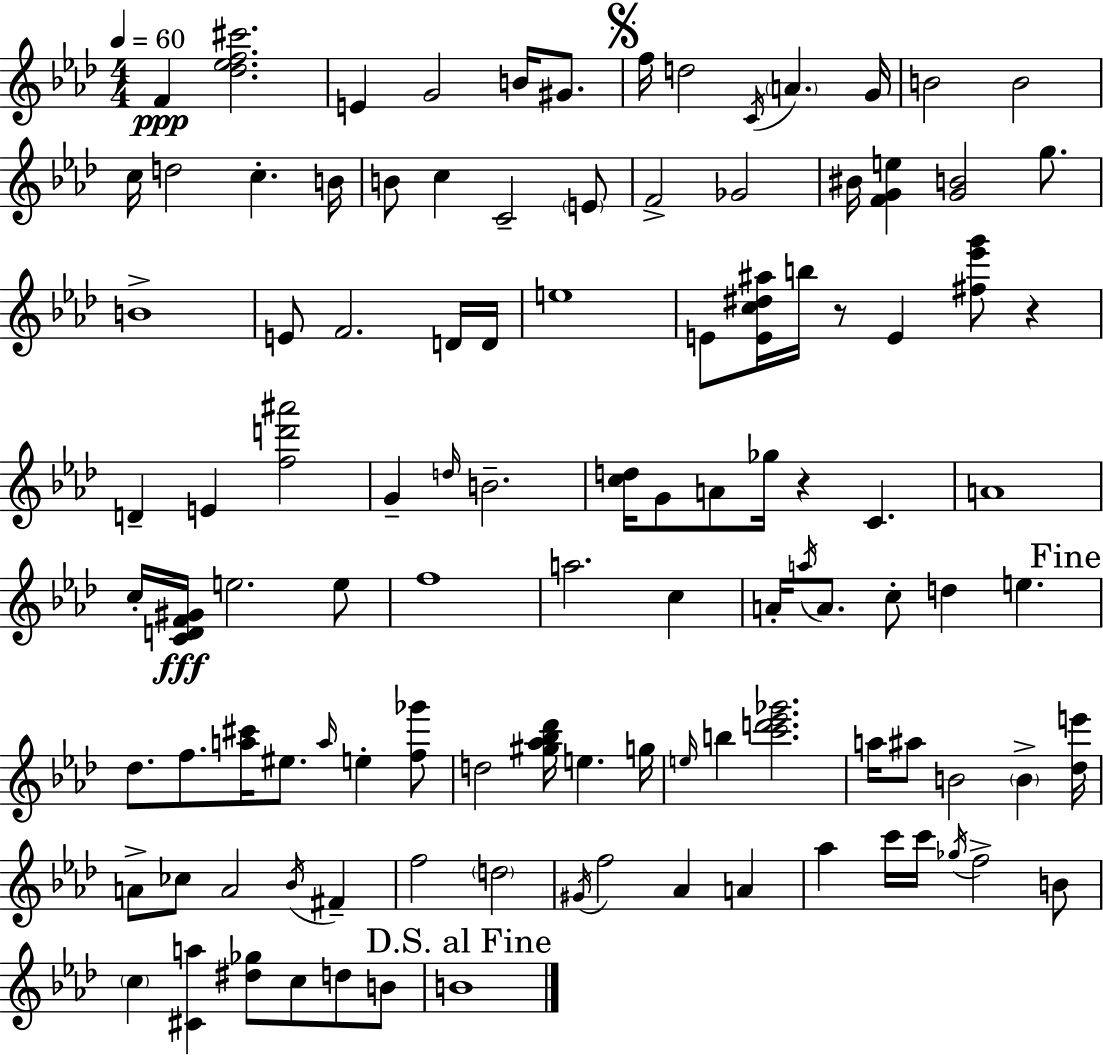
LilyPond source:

{
  \clef treble
  \numericTimeSignature
  \time 4/4
  \key f \minor
  \tempo 4 = 60
  f'4\ppp <des'' ees'' f'' cis'''>2. | e'4 g'2 b'16 gis'8. | \mark \markup { \musicglyph "scripts.segno" } f''16 d''2 \acciaccatura { c'16 } \parenthesize a'4. g'16 | b'2 b'2 | \break c''16 d''2 c''4.-. b'16 | b'8 c''4 c'2-- \parenthesize e'8 | f'2-> ges'2 | bis'16 <f' g' e''>4 <g' b'>2 g''8. | \break b'1-> | e'8 f'2. d'16 d'16 | e''1 | e'8 <e' c'' dis'' ais''>16 b''16 r8 e'4 <fis'' ees''' g'''>8 r4 | \break d'4-- e'4 <f'' d''' ais'''>2 | g'4-- \grace { d''16 } b'2.-- | <c'' d''>16 g'8 a'8 ges''16 r4 c'4. | a'1 | \break c''16-. <c' d' f' gis'>16\fff e''2. e''8 | f''1 | a''2. c''4 | a'16-. \acciaccatura { a''16 } a'8. c''8-. d''4 e''4. | \break \once \override Score.RehearsalMark.break-visibility = #begin-of-line-invisible \once \override Score.RehearsalMark.self-alignment-X = #RIGHT \mark "Fine" des''8. f''8. <a'' cis'''>16 eis''8. \grace { a''16 } e''4-. <f'' ges'''>8 | d''2 <gis'' aes'' bes'' des'''>16 e''4. g''16 | \grace { e''16 } b''4 <c''' d''' ees''' ges'''>2. | a''16 ais''8 b'2 \parenthesize b'4-> <des'' e'''>16 | \break a'8-> ces''8 a'2 \acciaccatura { bes'16 } fis'4-- | f''2 \parenthesize d''2 | \acciaccatura { gis'16 } f''2 aes'4 a'4 | aes''4 c'''16 c'''16 \acciaccatura { ges''16 } f''2-> b'8 | \break \parenthesize c''4 <cis' a''>4 <dis'' ges''>8 c''8 d''8 b'8 | b'1 | \once \override Score.RehearsalMark.break-visibility = #begin-of-line-invisible \once \override Score.RehearsalMark.self-alignment-X = #RIGHT \mark "D.S. al Fine" \bar "|."
}